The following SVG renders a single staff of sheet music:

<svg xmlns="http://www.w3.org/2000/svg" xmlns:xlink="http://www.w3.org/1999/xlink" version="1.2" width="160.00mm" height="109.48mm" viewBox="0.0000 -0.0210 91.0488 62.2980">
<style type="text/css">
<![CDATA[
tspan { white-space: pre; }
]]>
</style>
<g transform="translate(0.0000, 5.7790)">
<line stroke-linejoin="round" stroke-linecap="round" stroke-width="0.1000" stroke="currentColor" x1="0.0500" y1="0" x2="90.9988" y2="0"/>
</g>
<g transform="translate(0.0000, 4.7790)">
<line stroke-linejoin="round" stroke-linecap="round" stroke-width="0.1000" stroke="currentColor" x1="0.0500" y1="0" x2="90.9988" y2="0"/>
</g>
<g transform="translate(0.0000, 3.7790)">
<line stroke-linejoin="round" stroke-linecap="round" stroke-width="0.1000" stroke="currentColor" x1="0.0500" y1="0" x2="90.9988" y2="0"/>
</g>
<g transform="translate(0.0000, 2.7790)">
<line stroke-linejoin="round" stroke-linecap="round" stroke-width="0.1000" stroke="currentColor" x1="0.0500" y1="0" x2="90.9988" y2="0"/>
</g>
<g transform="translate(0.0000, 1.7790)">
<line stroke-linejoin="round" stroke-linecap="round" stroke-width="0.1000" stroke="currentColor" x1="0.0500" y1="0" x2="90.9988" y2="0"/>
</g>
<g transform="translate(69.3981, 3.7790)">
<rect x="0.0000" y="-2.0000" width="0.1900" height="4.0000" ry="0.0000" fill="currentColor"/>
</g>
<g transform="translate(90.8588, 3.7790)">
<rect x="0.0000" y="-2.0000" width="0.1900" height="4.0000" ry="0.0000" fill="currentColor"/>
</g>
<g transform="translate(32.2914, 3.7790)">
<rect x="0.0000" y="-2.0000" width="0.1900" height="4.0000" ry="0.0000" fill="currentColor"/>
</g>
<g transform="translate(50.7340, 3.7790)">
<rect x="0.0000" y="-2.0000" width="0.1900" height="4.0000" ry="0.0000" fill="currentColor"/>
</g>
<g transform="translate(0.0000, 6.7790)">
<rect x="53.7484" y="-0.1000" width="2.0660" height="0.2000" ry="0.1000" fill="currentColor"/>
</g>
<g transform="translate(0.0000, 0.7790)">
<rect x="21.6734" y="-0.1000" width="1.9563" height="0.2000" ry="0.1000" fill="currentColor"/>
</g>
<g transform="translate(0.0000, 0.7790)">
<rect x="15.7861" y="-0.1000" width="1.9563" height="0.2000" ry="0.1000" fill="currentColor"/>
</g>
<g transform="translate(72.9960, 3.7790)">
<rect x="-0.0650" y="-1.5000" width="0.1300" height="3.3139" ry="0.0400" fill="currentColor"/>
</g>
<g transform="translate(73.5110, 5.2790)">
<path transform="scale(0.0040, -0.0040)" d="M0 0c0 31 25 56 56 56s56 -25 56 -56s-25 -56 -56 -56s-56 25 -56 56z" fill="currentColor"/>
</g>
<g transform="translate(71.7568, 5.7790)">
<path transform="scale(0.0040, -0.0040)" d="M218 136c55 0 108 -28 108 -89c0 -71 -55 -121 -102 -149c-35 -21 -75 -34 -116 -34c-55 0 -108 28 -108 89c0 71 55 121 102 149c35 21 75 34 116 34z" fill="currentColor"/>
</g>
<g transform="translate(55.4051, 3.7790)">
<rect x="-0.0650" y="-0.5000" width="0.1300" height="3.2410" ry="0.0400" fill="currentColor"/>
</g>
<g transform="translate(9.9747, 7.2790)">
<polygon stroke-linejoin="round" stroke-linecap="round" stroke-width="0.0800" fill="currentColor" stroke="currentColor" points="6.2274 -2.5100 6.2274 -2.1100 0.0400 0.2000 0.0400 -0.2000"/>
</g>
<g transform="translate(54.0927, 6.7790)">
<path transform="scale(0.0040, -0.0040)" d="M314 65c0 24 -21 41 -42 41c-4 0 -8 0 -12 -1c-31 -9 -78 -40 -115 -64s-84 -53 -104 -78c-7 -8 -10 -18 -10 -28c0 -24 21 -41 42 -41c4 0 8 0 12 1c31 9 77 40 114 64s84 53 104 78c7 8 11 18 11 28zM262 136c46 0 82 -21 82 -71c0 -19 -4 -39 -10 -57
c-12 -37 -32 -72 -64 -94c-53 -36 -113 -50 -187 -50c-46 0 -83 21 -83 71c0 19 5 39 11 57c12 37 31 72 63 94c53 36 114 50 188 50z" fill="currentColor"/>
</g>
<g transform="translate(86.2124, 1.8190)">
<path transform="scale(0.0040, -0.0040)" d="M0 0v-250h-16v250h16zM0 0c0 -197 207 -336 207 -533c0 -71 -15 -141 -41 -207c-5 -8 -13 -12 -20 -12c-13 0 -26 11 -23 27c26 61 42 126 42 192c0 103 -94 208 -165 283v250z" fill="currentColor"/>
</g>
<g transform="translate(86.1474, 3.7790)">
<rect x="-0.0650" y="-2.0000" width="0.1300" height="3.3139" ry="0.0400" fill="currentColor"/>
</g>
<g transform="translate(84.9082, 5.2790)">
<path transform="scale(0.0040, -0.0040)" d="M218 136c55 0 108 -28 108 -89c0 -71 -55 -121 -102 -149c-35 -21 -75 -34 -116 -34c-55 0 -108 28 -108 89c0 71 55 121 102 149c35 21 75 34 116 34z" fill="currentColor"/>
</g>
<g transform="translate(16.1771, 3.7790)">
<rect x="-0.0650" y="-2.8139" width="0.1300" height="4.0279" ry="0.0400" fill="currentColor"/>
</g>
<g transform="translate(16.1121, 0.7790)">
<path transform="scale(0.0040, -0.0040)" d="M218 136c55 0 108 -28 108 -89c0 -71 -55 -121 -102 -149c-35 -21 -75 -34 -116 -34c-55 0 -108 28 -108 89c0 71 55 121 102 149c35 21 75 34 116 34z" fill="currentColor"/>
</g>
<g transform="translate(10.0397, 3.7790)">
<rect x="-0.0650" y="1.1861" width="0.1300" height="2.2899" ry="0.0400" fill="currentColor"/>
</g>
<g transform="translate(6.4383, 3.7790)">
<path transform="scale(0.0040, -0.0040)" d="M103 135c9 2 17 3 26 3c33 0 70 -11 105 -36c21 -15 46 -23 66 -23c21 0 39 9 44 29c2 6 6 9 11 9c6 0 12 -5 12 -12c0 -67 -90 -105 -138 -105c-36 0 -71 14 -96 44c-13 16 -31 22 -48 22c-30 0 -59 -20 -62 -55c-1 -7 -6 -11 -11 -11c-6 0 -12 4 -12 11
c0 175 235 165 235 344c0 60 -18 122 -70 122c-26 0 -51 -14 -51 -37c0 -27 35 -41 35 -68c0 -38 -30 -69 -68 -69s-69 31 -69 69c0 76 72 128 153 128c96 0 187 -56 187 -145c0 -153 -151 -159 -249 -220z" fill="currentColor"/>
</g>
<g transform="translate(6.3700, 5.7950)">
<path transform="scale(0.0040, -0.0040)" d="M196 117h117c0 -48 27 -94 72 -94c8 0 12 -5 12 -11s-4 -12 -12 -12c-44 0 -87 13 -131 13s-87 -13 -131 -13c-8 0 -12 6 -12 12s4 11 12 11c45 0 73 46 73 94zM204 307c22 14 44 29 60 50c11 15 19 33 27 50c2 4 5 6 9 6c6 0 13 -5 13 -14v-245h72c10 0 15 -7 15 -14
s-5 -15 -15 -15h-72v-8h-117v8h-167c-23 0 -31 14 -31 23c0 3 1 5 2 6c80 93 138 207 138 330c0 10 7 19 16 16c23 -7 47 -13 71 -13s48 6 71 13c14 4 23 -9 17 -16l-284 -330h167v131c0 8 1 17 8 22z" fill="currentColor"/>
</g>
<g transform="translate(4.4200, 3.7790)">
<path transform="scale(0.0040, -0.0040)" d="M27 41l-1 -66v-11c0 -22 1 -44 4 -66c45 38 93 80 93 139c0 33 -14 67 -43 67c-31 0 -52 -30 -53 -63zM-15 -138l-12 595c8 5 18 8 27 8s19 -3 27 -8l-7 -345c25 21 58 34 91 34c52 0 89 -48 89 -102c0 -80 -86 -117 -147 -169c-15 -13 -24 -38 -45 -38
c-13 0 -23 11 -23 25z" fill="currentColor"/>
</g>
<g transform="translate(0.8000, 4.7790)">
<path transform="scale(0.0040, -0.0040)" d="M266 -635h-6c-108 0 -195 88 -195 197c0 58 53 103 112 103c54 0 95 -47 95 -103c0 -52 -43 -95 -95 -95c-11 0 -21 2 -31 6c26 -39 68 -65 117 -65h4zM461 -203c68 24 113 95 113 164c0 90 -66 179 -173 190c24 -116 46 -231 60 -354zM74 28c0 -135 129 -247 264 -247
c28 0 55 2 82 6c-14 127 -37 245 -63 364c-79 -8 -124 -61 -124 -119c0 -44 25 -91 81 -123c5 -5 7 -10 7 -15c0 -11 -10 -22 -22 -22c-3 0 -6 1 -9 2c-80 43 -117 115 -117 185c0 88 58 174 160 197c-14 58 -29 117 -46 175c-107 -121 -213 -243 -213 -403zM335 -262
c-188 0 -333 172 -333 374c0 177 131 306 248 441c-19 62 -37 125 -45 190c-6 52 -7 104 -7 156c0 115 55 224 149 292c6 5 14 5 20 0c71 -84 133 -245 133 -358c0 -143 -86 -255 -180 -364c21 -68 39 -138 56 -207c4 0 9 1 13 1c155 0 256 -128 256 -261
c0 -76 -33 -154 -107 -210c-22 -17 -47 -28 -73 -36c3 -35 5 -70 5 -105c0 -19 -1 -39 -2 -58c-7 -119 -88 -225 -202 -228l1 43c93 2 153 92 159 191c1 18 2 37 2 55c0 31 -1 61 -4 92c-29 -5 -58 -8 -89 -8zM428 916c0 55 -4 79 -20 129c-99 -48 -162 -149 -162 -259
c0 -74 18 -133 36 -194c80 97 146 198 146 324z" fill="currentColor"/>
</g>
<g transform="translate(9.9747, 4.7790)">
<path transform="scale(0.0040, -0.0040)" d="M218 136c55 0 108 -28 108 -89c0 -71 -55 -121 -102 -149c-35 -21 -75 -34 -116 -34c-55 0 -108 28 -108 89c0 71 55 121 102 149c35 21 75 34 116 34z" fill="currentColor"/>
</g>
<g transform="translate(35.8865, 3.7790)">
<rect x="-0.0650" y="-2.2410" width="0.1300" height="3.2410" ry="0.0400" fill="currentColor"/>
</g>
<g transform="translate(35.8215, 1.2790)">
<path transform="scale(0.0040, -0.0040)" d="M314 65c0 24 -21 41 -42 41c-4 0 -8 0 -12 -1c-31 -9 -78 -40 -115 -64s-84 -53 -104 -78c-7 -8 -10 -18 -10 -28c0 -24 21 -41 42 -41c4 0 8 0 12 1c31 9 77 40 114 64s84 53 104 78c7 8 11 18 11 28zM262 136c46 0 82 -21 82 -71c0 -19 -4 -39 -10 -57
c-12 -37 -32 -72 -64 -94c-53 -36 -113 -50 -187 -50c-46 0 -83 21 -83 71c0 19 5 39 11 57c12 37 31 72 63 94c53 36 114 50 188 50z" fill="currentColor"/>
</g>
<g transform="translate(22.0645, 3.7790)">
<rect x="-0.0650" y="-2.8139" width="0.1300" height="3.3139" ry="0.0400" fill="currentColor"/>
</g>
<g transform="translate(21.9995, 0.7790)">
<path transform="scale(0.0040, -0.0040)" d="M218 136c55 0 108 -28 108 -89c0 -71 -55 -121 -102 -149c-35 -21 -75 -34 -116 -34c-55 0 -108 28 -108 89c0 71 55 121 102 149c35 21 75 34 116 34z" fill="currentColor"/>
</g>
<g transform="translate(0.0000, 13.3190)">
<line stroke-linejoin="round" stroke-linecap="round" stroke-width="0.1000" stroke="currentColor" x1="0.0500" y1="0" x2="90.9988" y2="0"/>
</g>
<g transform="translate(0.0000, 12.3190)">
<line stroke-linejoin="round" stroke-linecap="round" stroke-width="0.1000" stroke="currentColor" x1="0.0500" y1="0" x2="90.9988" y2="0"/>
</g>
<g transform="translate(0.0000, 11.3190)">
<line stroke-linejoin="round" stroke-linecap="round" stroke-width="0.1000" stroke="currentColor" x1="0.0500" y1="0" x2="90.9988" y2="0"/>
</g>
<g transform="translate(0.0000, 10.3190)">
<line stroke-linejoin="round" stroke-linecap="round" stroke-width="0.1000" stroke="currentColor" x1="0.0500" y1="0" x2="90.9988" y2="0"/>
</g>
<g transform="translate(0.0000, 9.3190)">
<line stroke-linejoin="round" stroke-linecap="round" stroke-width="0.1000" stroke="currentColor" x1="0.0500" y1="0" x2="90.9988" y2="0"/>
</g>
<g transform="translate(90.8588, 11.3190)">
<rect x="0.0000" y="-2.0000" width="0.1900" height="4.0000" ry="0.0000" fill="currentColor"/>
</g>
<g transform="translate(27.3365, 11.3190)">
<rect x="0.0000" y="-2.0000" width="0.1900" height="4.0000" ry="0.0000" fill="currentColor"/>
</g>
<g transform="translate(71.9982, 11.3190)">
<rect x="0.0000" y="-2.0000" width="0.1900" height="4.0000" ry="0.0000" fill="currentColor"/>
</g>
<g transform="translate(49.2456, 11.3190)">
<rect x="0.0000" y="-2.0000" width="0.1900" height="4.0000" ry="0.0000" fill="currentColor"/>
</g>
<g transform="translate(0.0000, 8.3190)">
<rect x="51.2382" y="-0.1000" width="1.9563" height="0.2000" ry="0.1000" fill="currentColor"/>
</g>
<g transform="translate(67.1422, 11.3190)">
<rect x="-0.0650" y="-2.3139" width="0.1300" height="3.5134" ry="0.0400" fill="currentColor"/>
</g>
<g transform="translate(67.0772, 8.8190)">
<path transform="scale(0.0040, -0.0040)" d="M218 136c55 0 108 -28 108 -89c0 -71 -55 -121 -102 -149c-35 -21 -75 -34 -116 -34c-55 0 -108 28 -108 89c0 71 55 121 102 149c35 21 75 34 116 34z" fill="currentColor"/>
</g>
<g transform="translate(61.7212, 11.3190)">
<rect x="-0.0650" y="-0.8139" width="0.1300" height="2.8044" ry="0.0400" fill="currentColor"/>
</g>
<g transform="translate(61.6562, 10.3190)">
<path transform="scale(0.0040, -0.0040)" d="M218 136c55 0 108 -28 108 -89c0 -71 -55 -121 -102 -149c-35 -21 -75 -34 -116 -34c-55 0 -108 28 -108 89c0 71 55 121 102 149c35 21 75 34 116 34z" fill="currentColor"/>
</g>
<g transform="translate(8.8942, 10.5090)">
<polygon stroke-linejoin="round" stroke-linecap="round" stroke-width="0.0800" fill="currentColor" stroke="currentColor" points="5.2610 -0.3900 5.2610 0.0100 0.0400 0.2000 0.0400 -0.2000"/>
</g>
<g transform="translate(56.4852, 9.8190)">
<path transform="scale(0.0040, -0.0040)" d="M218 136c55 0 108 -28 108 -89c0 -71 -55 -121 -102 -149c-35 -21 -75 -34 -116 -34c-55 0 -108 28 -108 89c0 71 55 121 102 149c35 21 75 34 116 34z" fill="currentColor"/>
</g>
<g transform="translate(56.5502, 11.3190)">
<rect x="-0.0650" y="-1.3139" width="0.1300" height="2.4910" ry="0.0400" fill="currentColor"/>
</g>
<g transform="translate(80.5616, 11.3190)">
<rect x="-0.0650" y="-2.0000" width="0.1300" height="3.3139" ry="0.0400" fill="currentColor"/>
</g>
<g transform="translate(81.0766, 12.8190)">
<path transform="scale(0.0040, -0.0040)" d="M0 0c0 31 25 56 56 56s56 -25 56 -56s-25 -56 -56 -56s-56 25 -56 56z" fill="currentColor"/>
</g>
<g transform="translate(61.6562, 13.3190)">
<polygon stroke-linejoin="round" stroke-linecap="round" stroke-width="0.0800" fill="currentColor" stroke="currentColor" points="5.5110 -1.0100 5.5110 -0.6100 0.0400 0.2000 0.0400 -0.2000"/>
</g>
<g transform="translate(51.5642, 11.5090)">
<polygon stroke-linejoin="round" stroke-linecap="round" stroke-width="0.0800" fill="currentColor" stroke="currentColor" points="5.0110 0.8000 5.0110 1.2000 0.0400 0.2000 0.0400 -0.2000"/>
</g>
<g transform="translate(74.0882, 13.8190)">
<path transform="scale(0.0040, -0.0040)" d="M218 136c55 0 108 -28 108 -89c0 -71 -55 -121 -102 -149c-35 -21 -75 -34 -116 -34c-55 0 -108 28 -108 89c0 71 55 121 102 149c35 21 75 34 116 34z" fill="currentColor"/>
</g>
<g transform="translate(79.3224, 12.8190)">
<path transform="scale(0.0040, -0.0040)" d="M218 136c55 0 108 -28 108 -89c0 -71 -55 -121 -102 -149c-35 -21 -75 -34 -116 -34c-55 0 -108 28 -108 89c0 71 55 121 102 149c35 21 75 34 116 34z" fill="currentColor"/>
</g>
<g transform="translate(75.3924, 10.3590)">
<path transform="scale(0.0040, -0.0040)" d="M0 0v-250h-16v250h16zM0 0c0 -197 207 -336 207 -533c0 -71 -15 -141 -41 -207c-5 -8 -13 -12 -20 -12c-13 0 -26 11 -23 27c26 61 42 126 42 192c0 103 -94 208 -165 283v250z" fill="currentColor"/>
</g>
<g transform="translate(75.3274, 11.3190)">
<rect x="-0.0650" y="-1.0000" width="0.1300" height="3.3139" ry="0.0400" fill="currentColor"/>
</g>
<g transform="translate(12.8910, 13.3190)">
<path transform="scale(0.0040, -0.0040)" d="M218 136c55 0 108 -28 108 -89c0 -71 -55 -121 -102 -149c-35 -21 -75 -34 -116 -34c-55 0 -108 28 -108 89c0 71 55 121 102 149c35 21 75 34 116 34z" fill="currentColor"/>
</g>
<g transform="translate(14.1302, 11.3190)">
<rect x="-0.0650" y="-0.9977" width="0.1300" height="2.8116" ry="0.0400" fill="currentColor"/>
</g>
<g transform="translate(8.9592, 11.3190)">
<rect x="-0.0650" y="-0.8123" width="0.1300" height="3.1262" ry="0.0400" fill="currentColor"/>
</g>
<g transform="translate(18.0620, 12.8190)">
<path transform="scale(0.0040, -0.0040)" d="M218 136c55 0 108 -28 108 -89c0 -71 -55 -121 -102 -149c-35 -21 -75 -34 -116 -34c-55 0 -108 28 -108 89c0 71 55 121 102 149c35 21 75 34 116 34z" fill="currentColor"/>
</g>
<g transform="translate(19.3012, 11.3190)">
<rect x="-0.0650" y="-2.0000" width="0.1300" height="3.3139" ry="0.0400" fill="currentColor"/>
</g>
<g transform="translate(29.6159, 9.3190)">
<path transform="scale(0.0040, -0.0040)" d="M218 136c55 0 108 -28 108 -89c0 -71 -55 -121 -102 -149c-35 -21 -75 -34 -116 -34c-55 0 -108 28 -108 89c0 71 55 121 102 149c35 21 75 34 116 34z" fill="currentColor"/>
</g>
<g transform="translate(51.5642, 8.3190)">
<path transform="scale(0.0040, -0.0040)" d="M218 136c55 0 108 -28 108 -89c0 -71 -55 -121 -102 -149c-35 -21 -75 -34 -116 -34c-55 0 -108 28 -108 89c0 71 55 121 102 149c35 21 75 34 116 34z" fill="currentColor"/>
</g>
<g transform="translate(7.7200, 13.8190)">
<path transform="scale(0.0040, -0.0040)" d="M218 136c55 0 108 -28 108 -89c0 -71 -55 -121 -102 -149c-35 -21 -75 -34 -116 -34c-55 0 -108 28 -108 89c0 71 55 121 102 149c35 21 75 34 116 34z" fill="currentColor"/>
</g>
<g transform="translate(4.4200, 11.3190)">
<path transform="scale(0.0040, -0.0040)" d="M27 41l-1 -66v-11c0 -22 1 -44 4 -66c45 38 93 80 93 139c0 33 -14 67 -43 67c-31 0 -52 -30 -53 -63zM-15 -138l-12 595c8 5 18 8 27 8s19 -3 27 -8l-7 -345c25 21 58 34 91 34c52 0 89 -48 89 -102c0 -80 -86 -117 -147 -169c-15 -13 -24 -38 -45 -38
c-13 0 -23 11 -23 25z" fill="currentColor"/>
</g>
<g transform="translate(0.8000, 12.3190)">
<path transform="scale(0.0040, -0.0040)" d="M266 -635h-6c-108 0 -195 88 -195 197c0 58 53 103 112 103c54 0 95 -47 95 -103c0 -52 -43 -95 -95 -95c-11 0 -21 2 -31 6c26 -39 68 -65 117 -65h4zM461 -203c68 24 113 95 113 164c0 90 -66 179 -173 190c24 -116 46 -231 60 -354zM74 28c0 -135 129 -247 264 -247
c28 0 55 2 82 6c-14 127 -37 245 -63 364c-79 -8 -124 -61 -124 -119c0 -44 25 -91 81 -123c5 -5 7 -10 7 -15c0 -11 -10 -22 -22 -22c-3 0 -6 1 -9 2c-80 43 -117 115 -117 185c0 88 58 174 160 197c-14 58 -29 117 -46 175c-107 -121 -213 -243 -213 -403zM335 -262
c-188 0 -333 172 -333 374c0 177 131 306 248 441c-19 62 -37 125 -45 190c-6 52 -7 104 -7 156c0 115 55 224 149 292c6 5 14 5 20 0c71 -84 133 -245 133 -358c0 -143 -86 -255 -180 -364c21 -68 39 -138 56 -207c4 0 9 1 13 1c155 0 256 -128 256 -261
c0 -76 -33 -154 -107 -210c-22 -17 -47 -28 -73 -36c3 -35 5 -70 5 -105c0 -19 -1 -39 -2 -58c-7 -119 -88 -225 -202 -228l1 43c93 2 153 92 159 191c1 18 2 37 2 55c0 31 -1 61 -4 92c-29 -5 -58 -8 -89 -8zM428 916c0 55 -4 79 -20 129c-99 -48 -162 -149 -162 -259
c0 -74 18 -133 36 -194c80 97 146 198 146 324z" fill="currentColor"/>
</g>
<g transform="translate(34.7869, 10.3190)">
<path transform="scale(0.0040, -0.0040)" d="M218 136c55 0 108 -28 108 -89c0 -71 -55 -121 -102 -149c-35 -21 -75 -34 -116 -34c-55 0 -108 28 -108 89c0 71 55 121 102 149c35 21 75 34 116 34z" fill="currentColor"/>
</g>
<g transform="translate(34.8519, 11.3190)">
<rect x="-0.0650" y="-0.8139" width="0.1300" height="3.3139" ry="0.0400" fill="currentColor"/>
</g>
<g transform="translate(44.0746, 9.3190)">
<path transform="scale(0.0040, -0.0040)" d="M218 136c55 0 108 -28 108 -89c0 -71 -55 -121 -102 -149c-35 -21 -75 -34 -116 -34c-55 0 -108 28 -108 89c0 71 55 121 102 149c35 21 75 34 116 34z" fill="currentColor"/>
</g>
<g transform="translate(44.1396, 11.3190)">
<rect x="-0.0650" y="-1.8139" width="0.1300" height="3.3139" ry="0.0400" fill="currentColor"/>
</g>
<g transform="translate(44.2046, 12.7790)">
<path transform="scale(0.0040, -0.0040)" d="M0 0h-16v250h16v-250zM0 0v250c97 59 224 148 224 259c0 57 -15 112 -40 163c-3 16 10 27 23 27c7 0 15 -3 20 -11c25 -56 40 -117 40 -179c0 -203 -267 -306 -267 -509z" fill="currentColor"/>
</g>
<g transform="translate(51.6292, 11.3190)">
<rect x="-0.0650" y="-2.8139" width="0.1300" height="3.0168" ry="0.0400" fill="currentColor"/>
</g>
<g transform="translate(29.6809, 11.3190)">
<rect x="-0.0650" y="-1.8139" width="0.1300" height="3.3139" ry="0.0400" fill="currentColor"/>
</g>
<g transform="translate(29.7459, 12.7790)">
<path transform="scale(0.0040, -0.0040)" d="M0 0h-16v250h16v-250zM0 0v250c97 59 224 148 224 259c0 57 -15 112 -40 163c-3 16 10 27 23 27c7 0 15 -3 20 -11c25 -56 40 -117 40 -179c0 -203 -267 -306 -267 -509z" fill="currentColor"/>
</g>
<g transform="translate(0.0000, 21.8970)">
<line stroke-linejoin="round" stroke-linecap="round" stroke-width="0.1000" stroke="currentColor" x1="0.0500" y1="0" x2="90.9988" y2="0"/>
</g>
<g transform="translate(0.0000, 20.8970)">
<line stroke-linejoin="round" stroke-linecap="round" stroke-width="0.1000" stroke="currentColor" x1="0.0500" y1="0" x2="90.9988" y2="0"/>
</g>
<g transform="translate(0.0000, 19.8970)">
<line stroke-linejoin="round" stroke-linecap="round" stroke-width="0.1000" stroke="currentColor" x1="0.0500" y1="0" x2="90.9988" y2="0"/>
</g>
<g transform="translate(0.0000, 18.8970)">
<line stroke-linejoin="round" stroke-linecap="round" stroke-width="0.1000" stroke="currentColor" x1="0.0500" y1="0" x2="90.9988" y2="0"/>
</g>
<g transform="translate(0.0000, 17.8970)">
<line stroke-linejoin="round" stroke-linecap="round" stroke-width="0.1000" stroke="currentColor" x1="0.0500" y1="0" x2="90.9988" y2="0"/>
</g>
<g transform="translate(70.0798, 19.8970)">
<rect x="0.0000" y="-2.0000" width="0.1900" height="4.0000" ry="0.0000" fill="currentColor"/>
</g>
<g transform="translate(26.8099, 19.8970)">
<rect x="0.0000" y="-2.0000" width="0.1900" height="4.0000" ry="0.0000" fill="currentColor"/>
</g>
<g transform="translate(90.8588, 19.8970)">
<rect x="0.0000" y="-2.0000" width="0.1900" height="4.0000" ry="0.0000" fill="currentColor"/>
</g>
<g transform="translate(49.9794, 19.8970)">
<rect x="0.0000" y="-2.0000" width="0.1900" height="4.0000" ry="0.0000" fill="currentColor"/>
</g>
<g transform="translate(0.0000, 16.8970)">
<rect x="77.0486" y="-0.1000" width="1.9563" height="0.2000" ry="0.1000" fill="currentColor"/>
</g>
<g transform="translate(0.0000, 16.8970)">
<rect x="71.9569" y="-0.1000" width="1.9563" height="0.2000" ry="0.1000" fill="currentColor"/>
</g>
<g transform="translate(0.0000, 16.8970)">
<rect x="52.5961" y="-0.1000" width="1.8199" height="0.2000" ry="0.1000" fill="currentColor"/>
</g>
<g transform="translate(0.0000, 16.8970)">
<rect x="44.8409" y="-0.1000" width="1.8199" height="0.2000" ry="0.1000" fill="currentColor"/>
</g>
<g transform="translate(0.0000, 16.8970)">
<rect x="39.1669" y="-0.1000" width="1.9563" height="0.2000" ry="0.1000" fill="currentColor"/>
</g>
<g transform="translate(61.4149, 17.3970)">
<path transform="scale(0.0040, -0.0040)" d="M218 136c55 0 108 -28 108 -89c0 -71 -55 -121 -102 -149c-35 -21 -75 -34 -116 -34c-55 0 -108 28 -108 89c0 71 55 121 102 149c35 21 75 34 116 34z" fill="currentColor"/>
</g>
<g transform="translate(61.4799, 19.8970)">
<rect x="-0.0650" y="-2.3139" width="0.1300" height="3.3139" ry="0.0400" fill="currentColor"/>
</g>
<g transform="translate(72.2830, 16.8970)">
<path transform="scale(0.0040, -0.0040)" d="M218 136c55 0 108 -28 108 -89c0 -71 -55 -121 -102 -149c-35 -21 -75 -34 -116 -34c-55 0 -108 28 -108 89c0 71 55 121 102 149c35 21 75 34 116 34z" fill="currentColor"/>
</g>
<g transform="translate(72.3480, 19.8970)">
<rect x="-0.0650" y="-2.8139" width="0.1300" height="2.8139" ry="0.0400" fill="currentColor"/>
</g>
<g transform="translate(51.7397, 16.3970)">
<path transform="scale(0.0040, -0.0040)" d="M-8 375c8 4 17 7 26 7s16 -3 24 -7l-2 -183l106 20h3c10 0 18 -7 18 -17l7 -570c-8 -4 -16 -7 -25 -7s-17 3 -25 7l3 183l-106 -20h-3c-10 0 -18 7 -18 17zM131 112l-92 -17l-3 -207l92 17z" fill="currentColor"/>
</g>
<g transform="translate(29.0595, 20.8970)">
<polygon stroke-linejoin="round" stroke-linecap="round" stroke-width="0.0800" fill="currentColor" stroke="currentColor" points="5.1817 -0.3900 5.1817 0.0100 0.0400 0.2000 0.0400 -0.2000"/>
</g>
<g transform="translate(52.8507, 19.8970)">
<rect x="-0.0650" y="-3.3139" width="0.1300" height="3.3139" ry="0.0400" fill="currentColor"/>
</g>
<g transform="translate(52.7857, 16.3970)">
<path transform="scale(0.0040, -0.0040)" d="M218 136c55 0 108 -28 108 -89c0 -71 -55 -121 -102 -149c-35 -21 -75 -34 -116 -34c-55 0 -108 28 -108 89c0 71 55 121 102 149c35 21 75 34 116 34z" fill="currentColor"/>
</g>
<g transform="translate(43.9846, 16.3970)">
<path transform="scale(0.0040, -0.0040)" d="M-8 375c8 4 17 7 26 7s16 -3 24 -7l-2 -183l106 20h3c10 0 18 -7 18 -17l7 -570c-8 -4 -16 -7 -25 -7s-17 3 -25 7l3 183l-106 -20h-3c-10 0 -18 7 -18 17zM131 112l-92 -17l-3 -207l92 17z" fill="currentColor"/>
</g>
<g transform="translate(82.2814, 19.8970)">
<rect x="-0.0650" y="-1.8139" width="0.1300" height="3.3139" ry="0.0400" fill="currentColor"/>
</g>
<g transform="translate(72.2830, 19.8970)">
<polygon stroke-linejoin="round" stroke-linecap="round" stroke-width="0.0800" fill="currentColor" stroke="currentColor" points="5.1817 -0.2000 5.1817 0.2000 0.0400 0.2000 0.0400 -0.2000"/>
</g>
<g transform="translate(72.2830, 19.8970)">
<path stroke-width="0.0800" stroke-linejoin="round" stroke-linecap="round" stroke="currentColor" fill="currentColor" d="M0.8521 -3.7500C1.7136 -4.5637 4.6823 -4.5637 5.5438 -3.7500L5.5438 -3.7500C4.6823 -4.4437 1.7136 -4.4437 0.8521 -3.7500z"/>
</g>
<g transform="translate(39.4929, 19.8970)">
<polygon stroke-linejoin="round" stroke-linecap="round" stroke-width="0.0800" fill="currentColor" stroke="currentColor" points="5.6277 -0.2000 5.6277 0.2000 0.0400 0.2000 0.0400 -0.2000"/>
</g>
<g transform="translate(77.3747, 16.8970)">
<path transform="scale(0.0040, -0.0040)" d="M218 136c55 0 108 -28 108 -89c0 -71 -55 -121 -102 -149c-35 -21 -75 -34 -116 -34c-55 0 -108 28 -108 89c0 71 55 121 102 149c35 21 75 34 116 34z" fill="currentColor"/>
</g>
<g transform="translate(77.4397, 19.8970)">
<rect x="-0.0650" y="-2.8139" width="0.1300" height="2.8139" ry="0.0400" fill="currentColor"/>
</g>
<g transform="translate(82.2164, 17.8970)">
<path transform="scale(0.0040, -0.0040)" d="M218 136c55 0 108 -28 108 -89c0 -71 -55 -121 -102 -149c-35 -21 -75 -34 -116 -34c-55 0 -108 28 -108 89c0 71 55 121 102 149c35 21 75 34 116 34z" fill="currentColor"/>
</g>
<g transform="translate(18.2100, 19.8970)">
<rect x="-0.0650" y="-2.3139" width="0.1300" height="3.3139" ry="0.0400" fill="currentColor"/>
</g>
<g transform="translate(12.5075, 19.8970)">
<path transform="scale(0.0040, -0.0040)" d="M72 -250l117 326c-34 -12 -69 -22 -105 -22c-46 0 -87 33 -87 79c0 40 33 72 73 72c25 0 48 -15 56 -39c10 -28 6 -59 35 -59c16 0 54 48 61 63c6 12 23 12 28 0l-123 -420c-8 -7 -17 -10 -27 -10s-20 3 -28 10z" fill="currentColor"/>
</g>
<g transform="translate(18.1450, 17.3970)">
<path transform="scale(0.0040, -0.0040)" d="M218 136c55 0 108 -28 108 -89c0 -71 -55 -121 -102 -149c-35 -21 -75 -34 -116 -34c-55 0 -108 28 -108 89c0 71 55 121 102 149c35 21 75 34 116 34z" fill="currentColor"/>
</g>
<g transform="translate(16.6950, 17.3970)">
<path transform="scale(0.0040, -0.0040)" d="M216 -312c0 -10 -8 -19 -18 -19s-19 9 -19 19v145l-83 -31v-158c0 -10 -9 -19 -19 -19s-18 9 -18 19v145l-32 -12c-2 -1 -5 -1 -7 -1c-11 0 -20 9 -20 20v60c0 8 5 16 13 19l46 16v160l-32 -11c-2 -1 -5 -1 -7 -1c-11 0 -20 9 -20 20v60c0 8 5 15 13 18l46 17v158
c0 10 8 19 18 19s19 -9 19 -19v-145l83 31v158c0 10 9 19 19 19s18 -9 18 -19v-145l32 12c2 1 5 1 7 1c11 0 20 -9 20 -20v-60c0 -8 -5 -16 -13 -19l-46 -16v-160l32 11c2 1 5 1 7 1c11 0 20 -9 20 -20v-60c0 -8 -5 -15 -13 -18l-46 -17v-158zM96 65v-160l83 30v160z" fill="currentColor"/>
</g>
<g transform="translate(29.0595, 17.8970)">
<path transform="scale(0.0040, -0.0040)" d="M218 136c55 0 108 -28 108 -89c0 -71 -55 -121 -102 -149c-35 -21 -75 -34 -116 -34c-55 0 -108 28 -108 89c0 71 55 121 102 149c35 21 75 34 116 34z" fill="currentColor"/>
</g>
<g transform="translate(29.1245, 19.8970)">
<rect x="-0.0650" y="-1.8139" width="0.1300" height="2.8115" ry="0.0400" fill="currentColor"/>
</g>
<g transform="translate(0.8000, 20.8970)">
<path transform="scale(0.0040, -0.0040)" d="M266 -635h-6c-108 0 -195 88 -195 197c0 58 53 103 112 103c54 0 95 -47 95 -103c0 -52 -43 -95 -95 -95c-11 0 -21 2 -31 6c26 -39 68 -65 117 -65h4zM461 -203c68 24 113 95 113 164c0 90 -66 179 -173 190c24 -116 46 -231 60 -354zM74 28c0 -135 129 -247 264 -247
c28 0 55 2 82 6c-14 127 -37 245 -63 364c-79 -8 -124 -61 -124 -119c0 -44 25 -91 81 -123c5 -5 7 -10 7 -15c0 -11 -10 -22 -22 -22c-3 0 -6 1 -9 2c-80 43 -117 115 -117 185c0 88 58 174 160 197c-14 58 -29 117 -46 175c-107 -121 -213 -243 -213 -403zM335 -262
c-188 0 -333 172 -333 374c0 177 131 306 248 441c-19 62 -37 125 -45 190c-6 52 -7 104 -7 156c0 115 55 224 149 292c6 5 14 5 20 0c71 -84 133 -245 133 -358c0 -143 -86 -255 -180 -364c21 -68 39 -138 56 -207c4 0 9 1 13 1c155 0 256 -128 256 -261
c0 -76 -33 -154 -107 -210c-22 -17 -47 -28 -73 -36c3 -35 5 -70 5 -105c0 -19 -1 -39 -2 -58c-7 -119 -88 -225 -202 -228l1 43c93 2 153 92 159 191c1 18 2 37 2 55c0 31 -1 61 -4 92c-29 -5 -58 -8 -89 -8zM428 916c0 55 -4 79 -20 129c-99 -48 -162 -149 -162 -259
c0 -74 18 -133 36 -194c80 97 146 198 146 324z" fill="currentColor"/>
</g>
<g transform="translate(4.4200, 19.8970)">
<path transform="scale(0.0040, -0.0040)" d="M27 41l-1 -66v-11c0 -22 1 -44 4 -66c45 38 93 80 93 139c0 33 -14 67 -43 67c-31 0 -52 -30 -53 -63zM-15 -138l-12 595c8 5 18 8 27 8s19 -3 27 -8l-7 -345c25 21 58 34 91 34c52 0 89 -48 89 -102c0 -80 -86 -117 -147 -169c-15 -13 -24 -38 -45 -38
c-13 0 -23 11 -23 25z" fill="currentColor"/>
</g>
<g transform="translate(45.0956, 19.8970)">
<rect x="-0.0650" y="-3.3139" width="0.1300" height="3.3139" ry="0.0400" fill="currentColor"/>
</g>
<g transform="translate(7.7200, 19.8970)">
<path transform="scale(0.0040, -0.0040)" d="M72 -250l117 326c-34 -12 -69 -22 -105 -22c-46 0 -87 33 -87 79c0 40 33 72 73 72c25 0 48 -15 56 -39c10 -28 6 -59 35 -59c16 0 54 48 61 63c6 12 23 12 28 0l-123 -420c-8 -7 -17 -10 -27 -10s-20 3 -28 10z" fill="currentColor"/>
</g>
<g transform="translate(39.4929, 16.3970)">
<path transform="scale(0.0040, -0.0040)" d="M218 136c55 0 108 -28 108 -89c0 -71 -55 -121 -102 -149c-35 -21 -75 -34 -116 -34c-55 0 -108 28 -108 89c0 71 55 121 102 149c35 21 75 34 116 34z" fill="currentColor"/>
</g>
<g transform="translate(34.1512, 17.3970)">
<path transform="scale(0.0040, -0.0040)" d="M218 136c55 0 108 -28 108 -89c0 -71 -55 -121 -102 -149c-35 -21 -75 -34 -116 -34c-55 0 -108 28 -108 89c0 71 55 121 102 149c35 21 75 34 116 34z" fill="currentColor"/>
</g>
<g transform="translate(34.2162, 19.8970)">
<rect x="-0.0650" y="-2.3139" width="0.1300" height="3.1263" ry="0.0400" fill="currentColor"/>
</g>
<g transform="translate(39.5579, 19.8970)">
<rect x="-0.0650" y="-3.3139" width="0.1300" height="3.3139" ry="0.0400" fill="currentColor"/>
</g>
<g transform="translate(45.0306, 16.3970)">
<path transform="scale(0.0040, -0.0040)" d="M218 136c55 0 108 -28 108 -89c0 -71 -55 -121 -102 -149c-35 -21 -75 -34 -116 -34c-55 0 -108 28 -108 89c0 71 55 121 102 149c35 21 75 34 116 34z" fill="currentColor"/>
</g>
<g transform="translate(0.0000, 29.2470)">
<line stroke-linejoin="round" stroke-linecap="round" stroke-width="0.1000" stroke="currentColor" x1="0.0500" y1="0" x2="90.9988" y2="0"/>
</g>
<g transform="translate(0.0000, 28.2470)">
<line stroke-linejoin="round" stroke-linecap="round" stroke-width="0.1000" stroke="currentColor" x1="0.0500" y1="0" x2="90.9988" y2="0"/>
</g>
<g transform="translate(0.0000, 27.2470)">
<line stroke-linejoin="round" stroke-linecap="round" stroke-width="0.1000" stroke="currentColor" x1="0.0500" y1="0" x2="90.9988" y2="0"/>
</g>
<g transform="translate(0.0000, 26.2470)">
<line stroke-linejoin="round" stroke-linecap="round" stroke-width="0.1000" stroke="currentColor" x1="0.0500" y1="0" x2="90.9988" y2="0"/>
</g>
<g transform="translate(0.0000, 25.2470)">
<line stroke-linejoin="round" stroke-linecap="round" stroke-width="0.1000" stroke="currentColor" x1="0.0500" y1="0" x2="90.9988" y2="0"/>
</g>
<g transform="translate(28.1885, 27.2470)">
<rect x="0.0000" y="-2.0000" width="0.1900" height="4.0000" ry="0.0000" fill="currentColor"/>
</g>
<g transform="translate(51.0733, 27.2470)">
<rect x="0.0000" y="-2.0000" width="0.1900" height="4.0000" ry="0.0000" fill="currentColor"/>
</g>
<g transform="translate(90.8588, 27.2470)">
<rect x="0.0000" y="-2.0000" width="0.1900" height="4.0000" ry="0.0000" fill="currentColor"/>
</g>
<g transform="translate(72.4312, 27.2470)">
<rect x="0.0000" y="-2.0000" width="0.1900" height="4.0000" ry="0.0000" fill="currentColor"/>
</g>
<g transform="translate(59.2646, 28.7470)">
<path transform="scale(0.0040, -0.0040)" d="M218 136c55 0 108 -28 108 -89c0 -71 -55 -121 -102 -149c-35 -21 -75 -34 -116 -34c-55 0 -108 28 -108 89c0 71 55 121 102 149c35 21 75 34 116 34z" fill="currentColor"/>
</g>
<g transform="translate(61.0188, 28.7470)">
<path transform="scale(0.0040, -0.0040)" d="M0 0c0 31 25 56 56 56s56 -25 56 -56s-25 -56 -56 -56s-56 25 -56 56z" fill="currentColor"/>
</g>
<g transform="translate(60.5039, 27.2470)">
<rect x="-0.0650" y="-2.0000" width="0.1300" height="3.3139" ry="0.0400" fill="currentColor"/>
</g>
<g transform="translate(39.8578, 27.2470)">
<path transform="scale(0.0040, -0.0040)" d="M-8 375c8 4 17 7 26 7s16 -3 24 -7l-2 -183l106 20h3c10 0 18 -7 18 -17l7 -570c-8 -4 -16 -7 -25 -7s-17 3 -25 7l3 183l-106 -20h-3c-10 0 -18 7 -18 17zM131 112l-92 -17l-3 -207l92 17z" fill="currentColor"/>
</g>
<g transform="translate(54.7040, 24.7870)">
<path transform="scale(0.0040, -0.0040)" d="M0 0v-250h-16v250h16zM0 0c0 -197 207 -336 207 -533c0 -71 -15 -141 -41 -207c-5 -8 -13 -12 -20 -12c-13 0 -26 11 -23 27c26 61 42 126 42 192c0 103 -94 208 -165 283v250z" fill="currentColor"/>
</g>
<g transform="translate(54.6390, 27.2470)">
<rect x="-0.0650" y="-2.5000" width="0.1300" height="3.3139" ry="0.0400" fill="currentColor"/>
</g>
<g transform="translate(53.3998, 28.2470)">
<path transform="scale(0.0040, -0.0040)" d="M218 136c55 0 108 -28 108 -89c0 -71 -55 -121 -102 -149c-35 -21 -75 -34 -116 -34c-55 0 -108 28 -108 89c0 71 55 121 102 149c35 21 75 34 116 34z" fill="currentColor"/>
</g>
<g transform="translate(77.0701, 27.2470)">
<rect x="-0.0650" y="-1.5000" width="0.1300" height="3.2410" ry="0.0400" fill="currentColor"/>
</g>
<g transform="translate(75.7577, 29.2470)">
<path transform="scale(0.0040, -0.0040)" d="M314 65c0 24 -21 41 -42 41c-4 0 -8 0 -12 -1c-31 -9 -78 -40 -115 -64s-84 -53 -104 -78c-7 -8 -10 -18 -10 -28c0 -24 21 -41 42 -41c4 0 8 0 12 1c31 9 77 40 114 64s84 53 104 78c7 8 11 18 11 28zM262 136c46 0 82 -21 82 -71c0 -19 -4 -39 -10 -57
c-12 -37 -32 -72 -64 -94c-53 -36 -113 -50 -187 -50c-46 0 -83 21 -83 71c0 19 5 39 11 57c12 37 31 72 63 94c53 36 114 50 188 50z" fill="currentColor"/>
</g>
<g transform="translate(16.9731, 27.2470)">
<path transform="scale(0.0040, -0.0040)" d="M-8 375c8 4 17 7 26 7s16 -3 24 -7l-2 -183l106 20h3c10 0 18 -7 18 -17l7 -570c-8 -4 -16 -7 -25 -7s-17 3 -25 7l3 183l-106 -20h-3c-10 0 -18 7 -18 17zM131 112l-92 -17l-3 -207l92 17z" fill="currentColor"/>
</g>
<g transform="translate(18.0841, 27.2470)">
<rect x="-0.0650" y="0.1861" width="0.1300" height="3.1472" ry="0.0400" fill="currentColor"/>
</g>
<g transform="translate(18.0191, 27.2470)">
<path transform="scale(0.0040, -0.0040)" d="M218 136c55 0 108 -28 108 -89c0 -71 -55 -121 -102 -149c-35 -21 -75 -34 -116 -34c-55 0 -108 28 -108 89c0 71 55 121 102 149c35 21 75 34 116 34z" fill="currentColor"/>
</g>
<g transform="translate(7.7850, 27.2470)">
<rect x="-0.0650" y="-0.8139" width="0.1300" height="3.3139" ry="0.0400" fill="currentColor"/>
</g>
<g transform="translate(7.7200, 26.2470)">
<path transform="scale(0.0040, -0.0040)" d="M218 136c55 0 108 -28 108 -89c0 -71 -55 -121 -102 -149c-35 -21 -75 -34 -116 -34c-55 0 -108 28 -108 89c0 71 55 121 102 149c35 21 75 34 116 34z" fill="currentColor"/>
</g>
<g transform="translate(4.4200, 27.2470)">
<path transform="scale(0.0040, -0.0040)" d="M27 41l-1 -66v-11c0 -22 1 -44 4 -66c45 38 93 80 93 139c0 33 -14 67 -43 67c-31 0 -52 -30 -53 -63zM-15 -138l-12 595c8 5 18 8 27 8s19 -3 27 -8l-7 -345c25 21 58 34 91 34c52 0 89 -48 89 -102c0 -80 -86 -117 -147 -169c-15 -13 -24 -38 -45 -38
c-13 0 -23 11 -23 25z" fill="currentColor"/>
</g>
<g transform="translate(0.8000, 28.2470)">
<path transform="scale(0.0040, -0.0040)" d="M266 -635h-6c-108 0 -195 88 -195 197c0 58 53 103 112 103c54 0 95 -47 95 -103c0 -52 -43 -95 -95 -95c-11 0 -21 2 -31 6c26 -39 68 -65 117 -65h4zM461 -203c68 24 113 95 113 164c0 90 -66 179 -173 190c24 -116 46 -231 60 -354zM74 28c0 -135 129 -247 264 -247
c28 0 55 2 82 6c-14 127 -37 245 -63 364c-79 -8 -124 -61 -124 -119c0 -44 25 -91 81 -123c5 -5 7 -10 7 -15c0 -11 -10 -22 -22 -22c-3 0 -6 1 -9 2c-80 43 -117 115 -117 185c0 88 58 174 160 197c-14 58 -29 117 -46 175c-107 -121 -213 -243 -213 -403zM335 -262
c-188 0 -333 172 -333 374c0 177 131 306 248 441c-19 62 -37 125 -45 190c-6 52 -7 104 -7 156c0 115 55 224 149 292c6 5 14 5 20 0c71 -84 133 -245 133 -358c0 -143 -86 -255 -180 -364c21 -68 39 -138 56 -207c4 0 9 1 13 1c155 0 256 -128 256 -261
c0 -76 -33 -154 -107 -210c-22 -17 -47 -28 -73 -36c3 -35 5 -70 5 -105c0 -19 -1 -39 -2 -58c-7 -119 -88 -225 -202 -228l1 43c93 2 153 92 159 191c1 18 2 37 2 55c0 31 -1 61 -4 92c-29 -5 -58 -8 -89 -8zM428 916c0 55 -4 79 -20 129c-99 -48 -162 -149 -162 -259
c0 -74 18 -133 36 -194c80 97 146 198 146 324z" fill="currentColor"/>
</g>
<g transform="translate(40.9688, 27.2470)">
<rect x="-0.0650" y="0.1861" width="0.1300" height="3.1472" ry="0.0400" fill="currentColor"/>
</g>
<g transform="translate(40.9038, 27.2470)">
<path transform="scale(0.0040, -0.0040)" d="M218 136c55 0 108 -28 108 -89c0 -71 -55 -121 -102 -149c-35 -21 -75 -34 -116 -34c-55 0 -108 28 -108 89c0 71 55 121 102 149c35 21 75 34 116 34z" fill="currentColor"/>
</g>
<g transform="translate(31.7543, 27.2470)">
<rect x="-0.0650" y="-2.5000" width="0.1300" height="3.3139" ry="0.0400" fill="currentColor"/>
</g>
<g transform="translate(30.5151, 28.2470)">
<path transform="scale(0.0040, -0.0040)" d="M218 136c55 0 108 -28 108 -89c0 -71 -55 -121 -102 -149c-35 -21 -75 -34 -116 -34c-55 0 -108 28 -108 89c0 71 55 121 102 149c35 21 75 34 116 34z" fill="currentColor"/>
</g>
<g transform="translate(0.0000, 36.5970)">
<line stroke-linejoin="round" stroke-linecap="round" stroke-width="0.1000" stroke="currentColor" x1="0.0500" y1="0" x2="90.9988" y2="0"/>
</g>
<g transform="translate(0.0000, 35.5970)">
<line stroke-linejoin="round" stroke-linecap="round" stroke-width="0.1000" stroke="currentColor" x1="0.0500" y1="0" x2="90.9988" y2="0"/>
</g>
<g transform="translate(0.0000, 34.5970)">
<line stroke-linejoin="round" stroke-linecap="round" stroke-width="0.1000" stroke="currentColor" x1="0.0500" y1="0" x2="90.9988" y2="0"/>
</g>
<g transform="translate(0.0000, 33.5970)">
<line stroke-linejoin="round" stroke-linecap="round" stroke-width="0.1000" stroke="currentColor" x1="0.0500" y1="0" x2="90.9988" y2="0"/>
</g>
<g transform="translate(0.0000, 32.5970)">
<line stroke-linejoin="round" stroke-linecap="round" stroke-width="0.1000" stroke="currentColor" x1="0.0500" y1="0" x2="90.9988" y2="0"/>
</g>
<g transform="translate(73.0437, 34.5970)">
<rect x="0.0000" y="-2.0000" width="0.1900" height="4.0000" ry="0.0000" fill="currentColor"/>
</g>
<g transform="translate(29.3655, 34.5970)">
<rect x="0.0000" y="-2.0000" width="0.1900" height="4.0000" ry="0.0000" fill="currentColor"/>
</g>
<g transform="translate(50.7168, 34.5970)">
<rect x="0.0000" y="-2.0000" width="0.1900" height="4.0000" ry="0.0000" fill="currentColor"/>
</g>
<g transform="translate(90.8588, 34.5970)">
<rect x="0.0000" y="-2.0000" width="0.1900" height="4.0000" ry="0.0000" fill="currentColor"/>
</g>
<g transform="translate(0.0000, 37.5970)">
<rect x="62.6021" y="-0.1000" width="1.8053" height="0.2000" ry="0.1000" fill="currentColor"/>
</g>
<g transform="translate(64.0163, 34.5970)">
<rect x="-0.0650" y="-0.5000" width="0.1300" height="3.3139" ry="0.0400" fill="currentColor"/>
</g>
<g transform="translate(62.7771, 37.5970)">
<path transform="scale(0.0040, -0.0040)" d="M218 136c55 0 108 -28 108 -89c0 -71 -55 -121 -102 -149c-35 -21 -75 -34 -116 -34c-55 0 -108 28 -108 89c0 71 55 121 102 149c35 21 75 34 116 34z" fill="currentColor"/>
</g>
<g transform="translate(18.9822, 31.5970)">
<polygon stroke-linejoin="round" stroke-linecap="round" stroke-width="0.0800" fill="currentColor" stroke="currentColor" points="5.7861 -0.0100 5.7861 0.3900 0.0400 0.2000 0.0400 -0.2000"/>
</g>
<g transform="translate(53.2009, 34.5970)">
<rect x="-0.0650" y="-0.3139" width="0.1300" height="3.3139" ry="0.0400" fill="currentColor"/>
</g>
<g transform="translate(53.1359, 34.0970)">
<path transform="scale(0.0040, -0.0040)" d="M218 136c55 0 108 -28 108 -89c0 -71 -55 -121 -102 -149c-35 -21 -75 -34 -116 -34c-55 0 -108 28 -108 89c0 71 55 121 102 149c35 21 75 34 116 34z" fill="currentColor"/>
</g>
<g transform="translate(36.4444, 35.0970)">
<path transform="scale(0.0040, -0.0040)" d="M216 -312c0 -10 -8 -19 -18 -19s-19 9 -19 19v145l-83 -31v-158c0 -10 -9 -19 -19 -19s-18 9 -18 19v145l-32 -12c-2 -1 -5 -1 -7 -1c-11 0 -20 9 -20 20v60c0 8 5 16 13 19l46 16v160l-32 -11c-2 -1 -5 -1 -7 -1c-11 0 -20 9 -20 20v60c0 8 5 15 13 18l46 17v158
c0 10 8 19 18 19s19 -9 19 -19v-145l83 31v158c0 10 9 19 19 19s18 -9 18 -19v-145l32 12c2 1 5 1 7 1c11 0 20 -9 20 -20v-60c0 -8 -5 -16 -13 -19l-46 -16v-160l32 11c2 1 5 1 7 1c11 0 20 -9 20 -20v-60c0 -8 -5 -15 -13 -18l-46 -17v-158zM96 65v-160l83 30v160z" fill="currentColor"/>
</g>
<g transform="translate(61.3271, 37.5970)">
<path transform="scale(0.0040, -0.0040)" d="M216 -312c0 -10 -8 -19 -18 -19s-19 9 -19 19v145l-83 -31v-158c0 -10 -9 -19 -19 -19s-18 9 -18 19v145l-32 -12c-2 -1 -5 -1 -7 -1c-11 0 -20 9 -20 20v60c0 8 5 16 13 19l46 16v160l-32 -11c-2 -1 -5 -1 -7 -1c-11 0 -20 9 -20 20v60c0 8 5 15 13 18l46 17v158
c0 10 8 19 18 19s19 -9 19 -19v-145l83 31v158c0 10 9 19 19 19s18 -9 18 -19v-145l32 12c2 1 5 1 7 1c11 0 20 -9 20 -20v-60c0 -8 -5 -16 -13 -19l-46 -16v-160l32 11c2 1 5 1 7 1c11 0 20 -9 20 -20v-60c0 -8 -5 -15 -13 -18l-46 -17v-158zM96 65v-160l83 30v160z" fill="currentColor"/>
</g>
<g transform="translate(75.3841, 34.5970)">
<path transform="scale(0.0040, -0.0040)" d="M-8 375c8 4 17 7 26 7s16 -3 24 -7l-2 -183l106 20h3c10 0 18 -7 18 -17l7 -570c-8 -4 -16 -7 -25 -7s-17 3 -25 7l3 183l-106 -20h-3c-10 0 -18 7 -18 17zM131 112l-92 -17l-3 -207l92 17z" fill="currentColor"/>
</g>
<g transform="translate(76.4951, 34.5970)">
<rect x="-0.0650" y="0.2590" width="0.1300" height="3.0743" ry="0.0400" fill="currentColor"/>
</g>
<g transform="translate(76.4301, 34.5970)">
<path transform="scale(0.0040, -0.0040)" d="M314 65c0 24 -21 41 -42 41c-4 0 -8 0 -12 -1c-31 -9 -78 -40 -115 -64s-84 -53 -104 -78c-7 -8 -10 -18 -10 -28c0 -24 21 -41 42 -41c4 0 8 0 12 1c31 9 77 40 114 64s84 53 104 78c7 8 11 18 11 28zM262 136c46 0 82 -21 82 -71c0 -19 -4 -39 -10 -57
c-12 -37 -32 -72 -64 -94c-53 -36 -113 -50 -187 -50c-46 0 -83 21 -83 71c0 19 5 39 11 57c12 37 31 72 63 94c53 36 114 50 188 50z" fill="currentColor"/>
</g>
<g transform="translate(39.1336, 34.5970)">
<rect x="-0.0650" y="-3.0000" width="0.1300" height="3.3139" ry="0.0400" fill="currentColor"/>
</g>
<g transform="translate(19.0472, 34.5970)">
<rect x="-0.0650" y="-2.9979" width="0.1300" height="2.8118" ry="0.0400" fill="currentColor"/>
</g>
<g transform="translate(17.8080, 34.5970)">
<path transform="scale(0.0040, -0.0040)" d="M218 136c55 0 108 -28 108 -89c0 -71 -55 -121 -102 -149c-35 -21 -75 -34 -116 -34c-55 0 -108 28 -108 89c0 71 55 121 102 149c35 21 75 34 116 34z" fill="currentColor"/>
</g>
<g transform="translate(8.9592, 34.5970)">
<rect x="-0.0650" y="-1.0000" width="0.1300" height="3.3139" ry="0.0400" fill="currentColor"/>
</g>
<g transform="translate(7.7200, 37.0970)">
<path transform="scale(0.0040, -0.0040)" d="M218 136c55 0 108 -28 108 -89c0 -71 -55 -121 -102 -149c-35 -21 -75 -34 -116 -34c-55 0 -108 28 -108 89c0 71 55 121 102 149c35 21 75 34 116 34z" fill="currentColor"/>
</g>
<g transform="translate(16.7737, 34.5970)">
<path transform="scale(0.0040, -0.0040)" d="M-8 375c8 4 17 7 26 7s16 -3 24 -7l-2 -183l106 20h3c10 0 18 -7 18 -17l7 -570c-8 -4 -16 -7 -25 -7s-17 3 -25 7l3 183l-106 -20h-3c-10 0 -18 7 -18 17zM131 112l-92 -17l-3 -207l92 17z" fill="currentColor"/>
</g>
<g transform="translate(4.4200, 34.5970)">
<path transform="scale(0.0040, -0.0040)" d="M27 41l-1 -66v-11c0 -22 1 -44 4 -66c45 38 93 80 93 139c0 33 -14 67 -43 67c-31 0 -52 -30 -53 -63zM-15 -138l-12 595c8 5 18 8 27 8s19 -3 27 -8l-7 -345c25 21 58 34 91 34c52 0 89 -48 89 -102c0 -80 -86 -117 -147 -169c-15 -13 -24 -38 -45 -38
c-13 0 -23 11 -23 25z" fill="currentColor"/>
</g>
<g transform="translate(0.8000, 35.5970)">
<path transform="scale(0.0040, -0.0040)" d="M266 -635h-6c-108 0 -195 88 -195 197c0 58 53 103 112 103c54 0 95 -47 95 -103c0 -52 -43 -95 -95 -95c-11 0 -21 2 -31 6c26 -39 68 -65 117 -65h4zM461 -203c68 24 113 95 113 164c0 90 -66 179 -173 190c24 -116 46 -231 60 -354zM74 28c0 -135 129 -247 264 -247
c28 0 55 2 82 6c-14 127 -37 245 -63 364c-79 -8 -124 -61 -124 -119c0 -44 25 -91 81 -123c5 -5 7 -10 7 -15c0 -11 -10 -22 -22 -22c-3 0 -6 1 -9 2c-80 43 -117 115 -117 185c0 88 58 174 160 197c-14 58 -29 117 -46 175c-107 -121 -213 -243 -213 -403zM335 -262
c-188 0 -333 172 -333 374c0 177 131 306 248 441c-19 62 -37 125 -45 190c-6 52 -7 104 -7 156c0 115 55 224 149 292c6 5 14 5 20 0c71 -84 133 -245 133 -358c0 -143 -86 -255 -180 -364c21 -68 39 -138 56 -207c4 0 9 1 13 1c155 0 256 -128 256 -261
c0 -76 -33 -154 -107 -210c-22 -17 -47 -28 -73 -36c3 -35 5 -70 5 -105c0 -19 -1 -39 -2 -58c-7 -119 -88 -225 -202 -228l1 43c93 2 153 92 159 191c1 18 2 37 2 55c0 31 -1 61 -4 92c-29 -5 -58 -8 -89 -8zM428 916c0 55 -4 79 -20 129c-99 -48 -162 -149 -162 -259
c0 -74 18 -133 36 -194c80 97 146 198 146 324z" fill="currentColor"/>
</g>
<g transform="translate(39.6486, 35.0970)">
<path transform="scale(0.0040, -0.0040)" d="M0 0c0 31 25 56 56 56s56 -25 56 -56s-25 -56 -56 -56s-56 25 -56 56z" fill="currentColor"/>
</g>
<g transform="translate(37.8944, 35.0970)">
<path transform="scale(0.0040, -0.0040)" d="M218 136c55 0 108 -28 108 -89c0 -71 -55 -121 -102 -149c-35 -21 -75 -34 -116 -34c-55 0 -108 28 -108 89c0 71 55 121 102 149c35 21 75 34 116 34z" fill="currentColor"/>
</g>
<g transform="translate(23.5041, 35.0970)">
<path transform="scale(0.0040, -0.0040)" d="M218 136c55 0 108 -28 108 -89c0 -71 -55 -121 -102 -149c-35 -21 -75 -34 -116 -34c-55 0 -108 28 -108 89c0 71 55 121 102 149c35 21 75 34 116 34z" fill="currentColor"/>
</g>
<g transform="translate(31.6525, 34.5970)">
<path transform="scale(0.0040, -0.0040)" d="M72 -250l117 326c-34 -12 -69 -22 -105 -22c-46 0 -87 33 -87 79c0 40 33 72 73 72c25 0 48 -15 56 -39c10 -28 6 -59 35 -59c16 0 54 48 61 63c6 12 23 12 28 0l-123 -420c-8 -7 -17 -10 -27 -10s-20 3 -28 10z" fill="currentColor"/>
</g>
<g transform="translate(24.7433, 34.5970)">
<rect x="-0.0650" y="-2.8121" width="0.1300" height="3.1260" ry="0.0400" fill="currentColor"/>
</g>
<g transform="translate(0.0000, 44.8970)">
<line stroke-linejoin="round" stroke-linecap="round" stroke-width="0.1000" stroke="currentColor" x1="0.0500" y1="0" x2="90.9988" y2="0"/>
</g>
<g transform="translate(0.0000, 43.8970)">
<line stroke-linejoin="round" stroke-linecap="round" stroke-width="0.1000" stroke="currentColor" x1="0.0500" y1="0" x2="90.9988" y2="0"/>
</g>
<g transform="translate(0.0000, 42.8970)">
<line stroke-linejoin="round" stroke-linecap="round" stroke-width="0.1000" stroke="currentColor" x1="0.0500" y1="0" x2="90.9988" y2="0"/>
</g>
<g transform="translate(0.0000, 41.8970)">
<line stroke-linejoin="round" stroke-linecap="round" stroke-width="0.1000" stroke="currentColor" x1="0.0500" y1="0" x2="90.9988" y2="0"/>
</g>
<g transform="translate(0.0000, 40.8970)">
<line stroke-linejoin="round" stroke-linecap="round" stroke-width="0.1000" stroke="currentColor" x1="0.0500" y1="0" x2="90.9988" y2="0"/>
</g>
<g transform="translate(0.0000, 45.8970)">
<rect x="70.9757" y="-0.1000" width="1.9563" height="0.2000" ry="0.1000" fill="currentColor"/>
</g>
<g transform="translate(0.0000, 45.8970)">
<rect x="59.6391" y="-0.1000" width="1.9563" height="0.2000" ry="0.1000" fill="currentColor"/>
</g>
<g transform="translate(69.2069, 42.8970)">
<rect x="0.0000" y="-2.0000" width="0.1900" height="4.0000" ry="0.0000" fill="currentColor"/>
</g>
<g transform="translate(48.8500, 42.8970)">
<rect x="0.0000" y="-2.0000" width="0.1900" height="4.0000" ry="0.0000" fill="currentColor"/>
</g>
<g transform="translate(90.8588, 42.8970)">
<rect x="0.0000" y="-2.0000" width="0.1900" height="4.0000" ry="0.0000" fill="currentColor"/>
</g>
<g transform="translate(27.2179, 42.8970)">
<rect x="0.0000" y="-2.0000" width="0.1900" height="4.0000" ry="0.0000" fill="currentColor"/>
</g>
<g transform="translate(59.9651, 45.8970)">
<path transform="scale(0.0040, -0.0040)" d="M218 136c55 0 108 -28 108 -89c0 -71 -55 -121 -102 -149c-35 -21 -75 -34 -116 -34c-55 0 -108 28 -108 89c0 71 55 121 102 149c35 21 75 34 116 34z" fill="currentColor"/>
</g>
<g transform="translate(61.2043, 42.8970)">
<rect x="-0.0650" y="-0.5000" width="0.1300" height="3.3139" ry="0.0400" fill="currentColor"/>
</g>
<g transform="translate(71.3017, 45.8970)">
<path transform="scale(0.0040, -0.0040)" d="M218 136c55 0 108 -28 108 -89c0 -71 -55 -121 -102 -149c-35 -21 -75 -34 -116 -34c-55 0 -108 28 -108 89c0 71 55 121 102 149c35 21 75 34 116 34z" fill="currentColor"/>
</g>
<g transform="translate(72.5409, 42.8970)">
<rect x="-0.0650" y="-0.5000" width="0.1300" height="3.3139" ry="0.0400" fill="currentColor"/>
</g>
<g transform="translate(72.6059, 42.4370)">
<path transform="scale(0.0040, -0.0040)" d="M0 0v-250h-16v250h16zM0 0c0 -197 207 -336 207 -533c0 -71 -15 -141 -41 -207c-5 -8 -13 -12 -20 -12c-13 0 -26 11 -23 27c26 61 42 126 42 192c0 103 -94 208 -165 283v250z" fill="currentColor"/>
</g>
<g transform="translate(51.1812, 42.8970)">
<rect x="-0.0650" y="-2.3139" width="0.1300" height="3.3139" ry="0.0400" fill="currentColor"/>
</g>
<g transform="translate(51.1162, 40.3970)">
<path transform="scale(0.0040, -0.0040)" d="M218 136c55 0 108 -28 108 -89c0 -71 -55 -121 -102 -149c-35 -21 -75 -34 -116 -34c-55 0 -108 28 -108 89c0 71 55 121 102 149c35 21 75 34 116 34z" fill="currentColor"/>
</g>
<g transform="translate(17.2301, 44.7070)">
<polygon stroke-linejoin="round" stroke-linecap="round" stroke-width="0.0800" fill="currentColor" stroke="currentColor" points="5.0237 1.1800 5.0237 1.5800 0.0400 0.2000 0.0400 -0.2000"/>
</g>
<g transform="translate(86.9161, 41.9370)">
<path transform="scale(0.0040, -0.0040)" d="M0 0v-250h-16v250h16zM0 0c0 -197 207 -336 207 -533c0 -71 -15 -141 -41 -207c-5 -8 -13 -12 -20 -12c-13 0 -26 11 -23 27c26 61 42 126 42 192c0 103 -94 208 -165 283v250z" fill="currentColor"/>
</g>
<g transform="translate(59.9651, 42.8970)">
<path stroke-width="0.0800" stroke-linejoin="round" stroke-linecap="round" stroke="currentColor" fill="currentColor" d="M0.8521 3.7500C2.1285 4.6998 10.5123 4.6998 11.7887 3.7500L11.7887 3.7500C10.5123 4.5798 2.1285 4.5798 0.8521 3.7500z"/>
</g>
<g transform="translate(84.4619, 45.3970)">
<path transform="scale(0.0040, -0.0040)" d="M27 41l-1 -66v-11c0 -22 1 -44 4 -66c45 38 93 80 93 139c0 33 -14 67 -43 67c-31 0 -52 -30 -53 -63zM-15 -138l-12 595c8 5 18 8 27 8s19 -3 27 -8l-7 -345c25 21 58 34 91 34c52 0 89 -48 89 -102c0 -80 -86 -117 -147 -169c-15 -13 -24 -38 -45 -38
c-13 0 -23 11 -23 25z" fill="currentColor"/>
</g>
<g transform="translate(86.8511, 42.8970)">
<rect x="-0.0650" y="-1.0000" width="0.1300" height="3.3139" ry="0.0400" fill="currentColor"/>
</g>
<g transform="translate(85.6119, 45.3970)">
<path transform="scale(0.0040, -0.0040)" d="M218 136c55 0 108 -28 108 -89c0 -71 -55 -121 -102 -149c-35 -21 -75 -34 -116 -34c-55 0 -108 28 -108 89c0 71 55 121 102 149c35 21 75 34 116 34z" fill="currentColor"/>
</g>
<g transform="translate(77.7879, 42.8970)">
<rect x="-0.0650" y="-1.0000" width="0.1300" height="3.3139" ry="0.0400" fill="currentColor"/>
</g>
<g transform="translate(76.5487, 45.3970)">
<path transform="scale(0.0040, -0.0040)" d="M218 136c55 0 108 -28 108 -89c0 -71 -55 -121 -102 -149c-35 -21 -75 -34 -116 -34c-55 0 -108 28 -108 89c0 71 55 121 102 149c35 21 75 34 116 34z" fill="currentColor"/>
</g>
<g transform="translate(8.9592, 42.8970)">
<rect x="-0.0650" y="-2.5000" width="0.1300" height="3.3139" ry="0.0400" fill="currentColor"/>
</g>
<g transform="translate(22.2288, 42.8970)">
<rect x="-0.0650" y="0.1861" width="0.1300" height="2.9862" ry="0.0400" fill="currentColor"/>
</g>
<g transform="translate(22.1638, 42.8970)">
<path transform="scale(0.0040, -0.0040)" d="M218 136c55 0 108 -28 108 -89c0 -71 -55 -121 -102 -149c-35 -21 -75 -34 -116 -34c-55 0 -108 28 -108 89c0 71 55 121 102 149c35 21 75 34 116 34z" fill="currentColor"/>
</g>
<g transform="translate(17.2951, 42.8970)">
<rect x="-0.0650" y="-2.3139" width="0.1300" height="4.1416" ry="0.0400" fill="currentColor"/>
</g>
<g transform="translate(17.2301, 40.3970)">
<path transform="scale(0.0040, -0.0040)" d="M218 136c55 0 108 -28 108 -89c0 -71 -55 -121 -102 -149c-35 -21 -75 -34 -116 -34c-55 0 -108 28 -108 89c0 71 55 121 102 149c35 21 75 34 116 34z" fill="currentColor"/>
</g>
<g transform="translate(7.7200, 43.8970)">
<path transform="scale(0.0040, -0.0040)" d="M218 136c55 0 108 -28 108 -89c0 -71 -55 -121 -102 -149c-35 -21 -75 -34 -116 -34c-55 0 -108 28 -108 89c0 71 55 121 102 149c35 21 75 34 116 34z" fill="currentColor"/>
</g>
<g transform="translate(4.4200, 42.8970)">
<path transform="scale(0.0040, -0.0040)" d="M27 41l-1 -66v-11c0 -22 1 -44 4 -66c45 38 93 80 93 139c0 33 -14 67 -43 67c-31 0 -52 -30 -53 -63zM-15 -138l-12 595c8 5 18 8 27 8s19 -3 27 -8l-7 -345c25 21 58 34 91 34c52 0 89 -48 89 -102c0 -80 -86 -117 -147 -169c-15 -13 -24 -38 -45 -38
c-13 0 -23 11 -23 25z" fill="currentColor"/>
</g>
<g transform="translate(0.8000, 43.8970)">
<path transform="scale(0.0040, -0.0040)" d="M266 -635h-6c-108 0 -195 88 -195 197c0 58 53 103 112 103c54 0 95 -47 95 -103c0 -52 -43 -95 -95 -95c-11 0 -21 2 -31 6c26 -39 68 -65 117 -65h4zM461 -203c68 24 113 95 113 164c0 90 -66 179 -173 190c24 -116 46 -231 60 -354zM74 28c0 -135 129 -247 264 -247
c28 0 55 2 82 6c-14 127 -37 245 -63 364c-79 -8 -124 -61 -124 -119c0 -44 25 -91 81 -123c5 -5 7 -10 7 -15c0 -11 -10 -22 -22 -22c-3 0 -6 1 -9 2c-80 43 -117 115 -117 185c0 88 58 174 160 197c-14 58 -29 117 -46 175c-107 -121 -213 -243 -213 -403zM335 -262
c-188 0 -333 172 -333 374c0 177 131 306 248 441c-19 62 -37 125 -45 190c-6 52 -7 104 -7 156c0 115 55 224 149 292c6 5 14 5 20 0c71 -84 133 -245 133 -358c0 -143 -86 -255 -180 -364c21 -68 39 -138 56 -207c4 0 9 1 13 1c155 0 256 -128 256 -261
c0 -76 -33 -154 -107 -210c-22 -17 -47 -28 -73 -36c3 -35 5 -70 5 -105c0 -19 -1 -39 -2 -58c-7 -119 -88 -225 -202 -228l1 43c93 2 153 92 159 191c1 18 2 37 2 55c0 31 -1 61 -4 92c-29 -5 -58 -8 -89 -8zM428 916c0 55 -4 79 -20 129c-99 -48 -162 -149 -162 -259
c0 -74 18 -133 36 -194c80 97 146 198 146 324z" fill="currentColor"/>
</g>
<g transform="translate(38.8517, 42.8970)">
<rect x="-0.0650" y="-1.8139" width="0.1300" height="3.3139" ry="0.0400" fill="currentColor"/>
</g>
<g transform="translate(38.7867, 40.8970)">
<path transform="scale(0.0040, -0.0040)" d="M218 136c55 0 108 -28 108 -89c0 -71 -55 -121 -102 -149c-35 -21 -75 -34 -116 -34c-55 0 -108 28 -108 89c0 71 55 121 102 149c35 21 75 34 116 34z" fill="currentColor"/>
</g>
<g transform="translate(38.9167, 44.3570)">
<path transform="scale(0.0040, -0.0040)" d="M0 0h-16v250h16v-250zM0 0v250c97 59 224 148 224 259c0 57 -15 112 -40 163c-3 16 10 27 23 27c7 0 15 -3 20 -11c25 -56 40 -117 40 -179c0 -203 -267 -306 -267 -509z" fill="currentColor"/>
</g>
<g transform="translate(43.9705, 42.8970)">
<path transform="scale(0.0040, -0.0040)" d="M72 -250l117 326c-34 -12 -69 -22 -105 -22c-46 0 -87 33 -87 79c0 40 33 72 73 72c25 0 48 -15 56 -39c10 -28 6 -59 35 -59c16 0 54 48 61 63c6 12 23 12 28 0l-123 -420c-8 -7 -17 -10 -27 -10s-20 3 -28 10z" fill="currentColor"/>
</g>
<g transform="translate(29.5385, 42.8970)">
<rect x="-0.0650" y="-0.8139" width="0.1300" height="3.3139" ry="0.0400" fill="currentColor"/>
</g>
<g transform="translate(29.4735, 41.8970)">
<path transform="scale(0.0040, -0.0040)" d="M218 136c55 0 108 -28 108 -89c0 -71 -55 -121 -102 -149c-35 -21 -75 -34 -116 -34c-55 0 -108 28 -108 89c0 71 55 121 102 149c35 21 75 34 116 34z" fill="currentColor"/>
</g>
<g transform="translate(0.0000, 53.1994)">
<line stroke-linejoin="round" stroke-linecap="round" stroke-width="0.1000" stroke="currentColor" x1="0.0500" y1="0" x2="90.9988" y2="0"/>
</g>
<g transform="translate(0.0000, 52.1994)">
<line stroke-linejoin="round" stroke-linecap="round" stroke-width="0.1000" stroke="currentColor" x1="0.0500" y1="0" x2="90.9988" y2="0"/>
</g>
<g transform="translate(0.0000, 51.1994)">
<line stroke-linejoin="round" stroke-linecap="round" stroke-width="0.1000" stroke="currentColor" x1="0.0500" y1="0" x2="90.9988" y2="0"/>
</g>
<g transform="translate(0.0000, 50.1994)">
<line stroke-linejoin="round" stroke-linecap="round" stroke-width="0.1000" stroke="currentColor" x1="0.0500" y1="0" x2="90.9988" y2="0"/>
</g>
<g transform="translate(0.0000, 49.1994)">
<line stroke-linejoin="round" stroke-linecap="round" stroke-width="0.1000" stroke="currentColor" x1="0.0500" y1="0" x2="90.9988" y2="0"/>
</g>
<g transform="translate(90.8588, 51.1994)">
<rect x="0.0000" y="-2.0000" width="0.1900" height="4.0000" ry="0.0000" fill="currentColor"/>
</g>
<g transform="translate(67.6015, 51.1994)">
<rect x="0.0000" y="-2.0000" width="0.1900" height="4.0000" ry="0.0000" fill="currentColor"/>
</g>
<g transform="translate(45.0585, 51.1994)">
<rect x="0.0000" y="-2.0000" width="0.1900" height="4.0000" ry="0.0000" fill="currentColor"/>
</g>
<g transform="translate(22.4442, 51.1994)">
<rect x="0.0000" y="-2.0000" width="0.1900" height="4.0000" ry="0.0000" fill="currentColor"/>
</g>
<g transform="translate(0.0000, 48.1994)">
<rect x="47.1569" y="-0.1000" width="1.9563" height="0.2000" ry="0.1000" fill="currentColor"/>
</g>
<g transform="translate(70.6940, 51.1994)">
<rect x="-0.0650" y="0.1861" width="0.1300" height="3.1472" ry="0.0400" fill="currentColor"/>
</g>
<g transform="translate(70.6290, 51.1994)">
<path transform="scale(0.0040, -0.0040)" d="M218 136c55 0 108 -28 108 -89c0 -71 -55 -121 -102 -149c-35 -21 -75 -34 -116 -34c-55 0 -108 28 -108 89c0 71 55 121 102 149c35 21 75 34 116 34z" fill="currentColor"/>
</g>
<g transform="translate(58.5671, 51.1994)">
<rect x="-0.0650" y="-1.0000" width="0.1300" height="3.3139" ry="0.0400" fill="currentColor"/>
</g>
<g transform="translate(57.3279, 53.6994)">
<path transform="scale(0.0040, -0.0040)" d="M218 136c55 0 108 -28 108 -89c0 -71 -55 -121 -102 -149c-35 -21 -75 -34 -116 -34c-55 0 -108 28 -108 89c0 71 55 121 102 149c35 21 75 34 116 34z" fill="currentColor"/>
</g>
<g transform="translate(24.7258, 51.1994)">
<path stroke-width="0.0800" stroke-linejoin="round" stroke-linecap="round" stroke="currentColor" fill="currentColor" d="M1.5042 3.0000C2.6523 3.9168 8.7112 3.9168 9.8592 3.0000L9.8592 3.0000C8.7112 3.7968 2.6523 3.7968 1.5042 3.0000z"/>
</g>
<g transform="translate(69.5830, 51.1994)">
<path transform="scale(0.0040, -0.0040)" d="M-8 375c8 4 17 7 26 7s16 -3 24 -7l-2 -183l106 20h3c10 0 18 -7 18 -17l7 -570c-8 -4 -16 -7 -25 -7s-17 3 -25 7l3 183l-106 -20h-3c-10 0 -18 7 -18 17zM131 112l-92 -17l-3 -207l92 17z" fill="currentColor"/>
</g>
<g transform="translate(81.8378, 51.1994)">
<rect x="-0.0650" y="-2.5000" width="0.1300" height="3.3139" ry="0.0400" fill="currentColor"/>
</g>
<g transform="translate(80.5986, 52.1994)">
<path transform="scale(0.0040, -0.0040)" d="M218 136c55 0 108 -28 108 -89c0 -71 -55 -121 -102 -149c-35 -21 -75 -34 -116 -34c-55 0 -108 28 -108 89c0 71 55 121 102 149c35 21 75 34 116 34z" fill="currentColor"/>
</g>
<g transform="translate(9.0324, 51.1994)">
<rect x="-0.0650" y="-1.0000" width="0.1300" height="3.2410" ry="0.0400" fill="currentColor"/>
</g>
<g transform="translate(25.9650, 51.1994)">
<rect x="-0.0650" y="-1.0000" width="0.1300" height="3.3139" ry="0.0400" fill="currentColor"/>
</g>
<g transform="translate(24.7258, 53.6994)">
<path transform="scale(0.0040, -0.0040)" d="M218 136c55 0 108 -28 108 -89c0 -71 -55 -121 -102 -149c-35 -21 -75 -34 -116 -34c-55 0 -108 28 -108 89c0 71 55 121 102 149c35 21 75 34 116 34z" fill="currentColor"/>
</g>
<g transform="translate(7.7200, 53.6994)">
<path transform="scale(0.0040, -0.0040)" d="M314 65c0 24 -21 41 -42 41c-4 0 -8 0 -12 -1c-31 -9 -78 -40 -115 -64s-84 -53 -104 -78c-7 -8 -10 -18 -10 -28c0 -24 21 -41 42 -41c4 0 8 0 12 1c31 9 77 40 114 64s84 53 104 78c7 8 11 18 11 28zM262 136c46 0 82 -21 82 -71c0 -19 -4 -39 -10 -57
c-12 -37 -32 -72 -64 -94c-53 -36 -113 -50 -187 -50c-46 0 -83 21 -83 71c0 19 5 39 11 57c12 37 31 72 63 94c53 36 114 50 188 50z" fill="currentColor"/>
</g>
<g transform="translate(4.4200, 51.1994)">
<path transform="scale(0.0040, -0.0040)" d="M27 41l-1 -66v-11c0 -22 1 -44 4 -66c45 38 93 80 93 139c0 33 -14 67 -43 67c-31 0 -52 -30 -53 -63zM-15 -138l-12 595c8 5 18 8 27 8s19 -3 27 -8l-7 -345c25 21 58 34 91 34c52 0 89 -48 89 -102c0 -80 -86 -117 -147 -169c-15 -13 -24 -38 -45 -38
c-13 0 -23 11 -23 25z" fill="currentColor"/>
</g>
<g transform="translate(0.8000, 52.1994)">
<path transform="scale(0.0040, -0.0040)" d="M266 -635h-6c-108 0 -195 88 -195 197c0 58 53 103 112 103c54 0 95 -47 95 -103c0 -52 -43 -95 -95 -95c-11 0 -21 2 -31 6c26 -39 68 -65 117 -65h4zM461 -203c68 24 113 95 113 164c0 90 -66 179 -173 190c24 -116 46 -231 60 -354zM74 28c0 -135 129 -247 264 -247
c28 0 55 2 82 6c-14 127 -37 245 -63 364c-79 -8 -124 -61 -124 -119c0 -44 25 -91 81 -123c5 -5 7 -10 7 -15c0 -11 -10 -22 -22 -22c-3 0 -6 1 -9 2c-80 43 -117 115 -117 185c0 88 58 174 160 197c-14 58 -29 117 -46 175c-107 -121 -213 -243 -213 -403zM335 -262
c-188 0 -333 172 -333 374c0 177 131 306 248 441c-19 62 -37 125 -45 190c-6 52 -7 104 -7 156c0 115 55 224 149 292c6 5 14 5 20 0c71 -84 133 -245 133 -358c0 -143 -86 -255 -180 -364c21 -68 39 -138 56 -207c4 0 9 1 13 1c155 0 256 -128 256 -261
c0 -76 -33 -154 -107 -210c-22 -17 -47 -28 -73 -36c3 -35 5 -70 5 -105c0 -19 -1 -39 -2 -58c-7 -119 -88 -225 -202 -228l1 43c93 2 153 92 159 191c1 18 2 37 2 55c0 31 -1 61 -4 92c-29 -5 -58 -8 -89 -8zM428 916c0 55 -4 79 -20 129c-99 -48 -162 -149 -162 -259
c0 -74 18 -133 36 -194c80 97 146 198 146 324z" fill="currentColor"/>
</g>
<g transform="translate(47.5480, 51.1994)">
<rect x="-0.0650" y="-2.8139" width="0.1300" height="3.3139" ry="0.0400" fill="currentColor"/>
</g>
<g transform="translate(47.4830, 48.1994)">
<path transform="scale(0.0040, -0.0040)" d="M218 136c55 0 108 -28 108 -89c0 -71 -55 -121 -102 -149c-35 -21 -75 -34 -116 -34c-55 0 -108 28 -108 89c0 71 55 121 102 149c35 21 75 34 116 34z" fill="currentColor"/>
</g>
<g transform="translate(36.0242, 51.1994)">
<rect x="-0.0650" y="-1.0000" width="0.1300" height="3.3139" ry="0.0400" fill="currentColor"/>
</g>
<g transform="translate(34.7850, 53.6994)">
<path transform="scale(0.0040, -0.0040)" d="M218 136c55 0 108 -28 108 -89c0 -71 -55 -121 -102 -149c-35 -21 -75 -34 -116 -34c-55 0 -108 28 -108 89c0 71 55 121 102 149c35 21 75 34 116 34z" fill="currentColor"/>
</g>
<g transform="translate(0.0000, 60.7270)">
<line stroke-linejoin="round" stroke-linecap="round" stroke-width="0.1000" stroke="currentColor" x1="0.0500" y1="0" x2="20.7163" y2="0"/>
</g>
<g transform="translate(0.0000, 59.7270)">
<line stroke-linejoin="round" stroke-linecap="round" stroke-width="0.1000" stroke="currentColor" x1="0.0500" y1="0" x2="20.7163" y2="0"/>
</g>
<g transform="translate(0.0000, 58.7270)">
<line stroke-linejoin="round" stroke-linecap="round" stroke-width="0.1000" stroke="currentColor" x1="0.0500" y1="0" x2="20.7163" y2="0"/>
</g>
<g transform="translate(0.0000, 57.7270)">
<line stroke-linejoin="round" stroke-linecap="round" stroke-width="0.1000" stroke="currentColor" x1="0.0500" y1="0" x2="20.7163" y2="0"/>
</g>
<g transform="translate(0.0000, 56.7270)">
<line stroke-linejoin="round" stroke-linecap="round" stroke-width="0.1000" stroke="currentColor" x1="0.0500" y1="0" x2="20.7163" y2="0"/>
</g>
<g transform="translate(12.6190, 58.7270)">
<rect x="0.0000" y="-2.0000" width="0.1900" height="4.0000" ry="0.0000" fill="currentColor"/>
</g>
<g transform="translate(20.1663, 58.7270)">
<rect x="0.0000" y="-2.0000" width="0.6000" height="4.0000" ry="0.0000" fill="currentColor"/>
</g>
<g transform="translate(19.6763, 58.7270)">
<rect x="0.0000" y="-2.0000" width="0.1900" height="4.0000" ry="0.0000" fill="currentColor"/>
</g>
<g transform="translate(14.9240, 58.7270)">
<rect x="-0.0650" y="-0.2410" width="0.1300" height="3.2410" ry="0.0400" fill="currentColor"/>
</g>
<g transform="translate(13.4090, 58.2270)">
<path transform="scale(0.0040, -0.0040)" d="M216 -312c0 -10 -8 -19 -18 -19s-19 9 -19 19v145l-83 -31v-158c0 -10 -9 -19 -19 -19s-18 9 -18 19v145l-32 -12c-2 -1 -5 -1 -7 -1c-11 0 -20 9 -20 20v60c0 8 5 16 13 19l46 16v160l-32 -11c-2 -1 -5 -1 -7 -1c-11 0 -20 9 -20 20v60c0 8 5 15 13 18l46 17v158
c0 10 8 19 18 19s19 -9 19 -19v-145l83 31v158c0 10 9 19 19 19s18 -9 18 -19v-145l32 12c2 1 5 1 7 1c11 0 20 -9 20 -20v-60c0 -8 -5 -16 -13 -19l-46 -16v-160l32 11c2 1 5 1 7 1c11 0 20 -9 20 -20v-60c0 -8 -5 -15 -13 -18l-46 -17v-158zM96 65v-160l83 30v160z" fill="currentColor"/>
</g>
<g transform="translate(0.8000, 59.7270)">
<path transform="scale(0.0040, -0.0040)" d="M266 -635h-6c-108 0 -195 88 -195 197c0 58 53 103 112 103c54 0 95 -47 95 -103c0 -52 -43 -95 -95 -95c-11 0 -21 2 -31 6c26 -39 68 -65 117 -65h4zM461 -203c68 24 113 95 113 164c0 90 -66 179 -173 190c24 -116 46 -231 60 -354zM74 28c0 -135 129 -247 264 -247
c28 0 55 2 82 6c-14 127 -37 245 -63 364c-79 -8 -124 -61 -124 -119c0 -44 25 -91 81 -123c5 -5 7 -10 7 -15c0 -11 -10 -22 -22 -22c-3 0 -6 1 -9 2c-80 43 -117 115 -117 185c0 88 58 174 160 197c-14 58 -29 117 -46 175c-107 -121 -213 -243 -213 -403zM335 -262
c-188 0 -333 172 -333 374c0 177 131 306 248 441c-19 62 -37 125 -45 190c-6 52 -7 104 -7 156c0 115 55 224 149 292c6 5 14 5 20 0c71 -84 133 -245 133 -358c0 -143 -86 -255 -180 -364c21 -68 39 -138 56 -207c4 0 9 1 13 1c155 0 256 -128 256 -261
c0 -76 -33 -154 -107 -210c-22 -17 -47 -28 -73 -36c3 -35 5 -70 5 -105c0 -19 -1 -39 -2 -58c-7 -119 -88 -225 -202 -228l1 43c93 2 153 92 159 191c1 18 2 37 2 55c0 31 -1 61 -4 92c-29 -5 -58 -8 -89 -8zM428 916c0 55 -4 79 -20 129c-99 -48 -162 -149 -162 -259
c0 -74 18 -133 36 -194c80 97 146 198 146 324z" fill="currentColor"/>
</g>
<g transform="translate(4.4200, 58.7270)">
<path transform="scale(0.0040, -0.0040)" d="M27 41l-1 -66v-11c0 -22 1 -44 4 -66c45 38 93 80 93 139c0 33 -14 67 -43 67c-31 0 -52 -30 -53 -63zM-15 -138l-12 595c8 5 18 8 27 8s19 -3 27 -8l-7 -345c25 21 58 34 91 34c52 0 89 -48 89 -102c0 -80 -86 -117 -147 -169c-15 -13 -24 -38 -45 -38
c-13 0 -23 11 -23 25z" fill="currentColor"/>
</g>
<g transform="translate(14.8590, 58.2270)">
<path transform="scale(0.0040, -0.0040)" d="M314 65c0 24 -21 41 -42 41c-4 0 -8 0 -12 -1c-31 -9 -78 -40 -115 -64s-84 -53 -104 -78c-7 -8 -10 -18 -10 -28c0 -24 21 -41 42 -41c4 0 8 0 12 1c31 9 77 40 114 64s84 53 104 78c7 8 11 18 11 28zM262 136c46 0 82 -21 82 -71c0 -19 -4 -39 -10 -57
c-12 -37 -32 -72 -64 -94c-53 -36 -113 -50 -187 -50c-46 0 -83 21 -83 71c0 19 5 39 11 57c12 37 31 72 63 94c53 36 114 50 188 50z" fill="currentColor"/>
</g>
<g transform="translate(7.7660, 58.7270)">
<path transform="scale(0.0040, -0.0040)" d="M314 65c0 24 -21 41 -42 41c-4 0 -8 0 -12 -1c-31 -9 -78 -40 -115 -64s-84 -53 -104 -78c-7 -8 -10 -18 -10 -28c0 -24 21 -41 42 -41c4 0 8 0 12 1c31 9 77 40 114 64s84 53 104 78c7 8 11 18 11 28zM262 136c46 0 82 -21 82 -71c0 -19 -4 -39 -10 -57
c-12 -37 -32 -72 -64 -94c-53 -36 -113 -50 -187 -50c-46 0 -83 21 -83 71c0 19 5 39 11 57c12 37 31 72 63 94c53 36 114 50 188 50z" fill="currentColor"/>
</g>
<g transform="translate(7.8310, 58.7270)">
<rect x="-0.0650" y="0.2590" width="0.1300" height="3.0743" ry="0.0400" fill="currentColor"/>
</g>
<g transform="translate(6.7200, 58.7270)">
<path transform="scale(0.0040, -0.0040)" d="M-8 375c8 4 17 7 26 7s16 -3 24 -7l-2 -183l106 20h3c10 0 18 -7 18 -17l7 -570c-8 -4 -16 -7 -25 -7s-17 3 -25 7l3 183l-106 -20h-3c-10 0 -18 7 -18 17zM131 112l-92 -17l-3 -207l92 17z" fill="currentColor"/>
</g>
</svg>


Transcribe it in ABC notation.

X:1
T:
M:2/4
L:1/8
K:F
G a a2 | g4 | C4 | E3 F |
D E F2 | f d2 f | a e d g | D F3 |
z z ^g2 | f g b =b | =b2 g2 | a- a f2 |
d2 =B2 | G2 =B2 | G F3 | E4 |
D2 =B A | z ^A3 | c2 ^C2 | =B4 |
G2 g B | d2 f z | g2 C2- | C D2 _D |
D4 | D2- D2 | a2 D2 | =B2 G2 |
=B4 | ^c4 |]